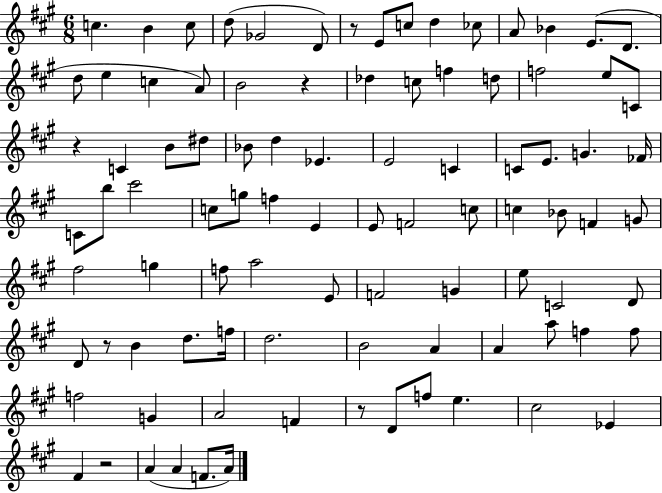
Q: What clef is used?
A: treble